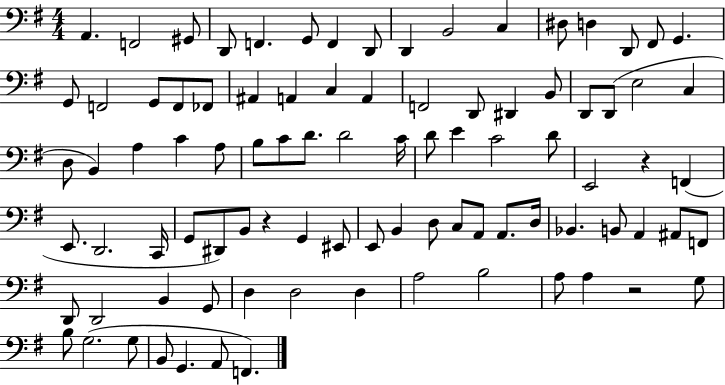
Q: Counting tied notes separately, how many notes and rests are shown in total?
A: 91